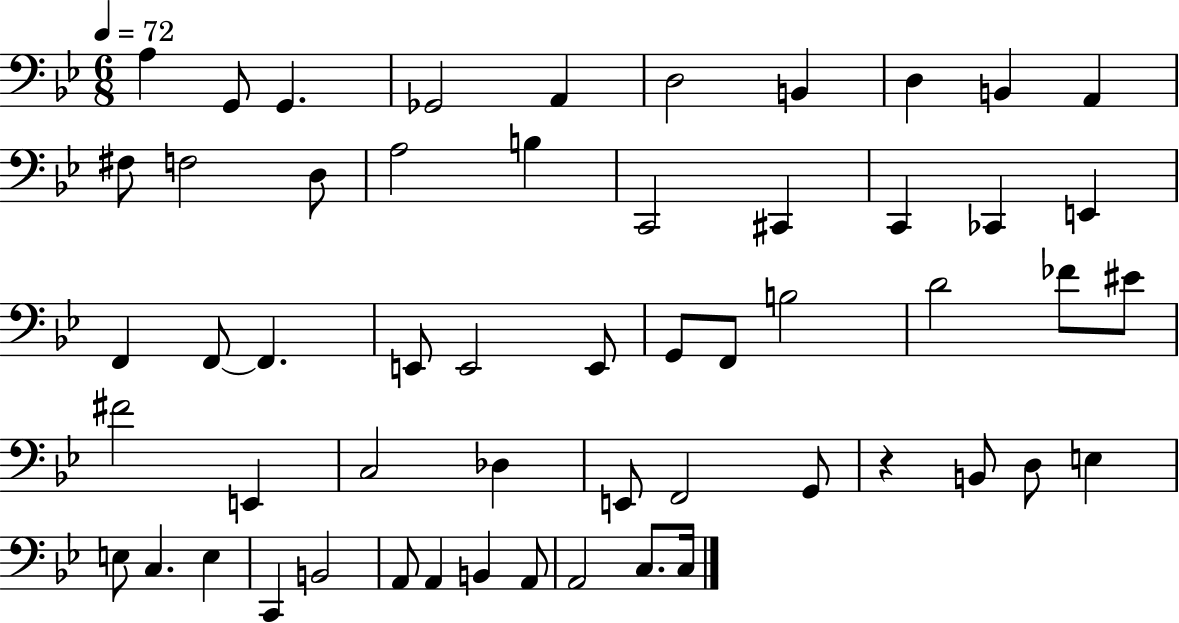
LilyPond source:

{
  \clef bass
  \numericTimeSignature
  \time 6/8
  \key bes \major
  \tempo 4 = 72
  a4 g,8 g,4. | ges,2 a,4 | d2 b,4 | d4 b,4 a,4 | \break fis8 f2 d8 | a2 b4 | c,2 cis,4 | c,4 ces,4 e,4 | \break f,4 f,8~ f,4. | e,8 e,2 e,8 | g,8 f,8 b2 | d'2 fes'8 eis'8 | \break fis'2 e,4 | c2 des4 | e,8 f,2 g,8 | r4 b,8 d8 e4 | \break e8 c4. e4 | c,4 b,2 | a,8 a,4 b,4 a,8 | a,2 c8. c16 | \break \bar "|."
}